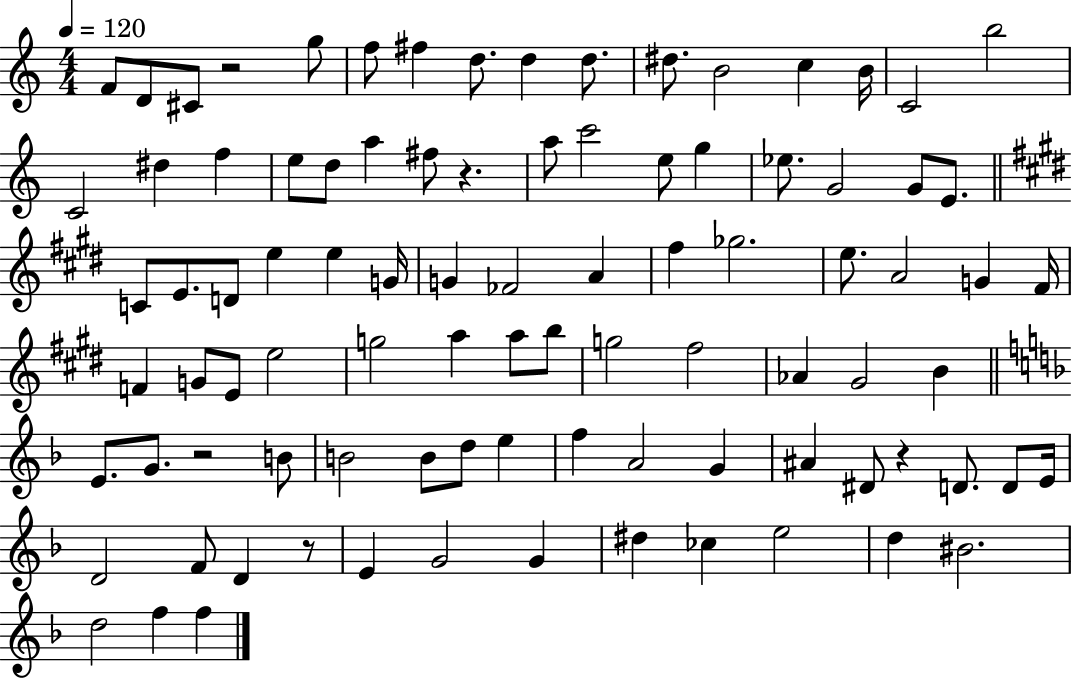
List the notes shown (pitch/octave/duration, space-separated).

F4/e D4/e C#4/e R/h G5/e F5/e F#5/q D5/e. D5/q D5/e. D#5/e. B4/h C5/q B4/s C4/h B5/h C4/h D#5/q F5/q E5/e D5/e A5/q F#5/e R/q. A5/e C6/h E5/e G5/q Eb5/e. G4/h G4/e E4/e. C4/e E4/e. D4/e E5/q E5/q G4/s G4/q Fb4/h A4/q F#5/q Gb5/h. E5/e. A4/h G4/q F#4/s F4/q G4/e E4/e E5/h G5/h A5/q A5/e B5/e G5/h F#5/h Ab4/q G#4/h B4/q E4/e. G4/e. R/h B4/e B4/h B4/e D5/e E5/q F5/q A4/h G4/q A#4/q D#4/e R/q D4/e. D4/e E4/s D4/h F4/e D4/q R/e E4/q G4/h G4/q D#5/q Cb5/q E5/h D5/q B#4/h. D5/h F5/q F5/q